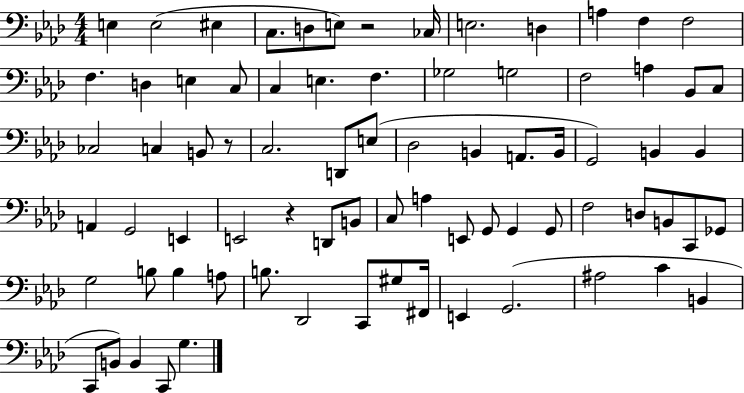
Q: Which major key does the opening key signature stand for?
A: Ab major